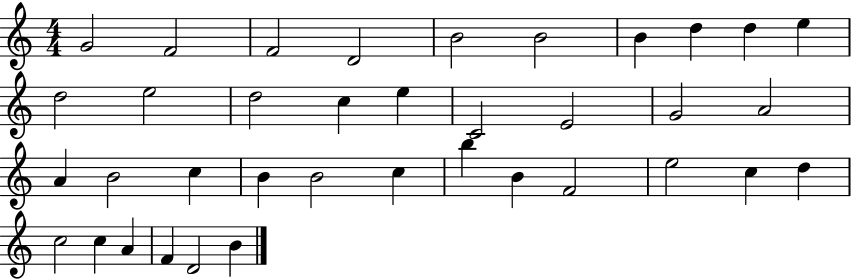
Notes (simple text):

G4/h F4/h F4/h D4/h B4/h B4/h B4/q D5/q D5/q E5/q D5/h E5/h D5/h C5/q E5/q C4/h E4/h G4/h A4/h A4/q B4/h C5/q B4/q B4/h C5/q B5/q B4/q F4/h E5/h C5/q D5/q C5/h C5/q A4/q F4/q D4/h B4/q